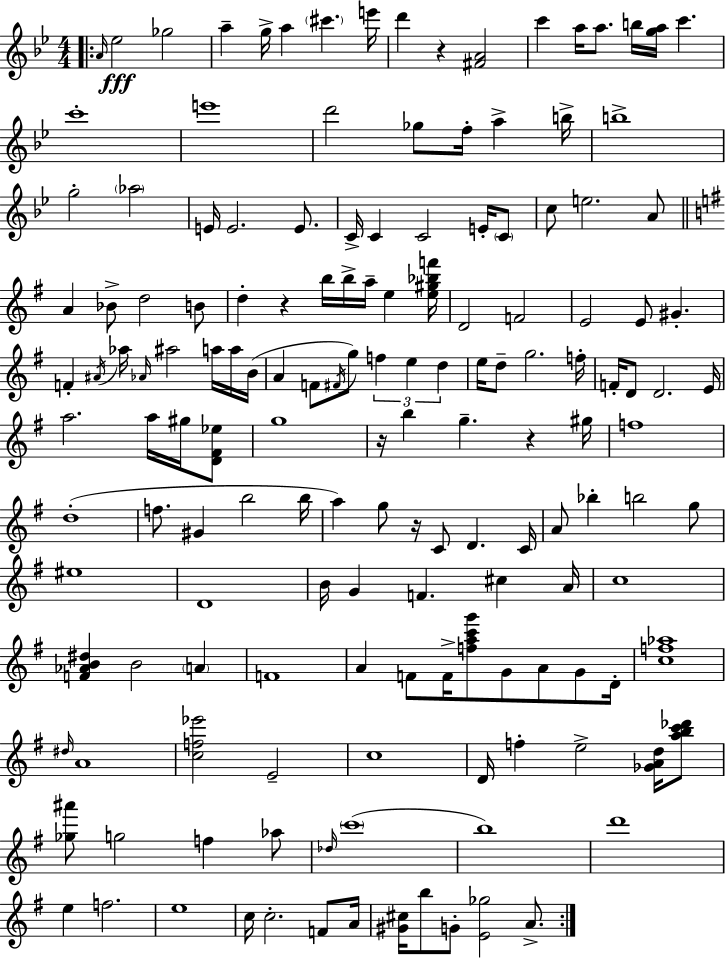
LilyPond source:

{
  \clef treble
  \numericTimeSignature
  \time 4/4
  \key g \minor
  \repeat volta 2 { \bar ".|:" \grace { a'16 }\fff ees''2 ges''2 | a''4-- g''16-> a''4 \parenthesize cis'''4. e'''16 | d'''4 r4 <fis' a'>2 | c'''4 a''16 a''8. b''16 <g'' a''>16 c'''4. | \break c'''1-. | e'''1 | d'''2 ges''8 f''16-. a''4-> b''16-> | b''1-> | \break g''2-. \parenthesize aes''2 | e'16 e'2. e'8. | c'16-> c'4 c'2 e'16-. \parenthesize c'8 | c''8 e''2. a'8 | \break \bar "||" \break \key g \major a'4 bes'8-> d''2 b'8 | d''4-. r4 b''16 b''16-> a''16-- e''4 <e'' gis'' bes'' f'''>16 | d'2 f'2 | e'2 e'8 gis'4.-. | \break f'4-. \acciaccatura { ais'16 } aes''16 \grace { aes'16 } ais''2 a''16 a''16 b'16( | a'4 f'8 \acciaccatura { fis'16 } g''8) \tuplet 3/2 { f''4 e''4 d''4 } | e''16 d''8-- g''2. f''16-. | f'16-. d'8 d'2. e'16 | \break a''2. a''16 gis''16 <d' fis' ees''>8 | g''1 | r16 b''4 g''4.-- r4 gis''16 | f''1 | \break d''1-.( | f''8. gis'4 b''2 b''16 | a''4) g''8 r16 c'8 d'4. c'16 | a'8 bes''4-. b''2 g''8 | \break eis''1 | d'1 | b'16 g'4 f'4. cis''4 a'16 | c''1 | \break <f' aes' b' dis''>4 b'2 \parenthesize a'4 | f'1 | a'4 f'8 f'16-> <f'' a'' c''' g'''>8 g'8 a'8 g'8 d'16-. | <c'' f'' aes''>1 | \break \grace { dis''16 } a'1 | <c'' f'' ees'''>2 e'2-- | c''1 | d'16 f''4-. e''2-> <ges' a' d''>16 <a'' b'' c''' des'''>8 | \break <ges'' ais'''>8 g''2 f''4 aes''8 | \grace { des''16 }( \parenthesize c'''1 | b''1) | d'''1 | \break e''4 f''2. | e''1 | c''16 c''2.-. f'8 a'16 | <gis' cis''>16 b''8 g'8-. <e' ges''>2 a'8.-> | \break }
}